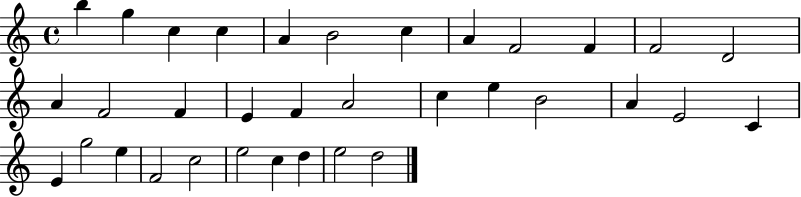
B5/q G5/q C5/q C5/q A4/q B4/h C5/q A4/q F4/h F4/q F4/h D4/h A4/q F4/h F4/q E4/q F4/q A4/h C5/q E5/q B4/h A4/q E4/h C4/q E4/q G5/h E5/q F4/h C5/h E5/h C5/q D5/q E5/h D5/h